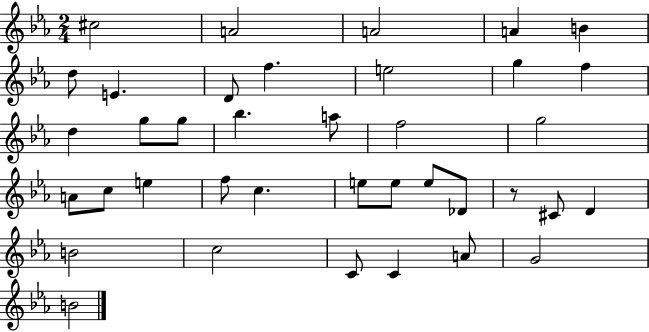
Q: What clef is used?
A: treble